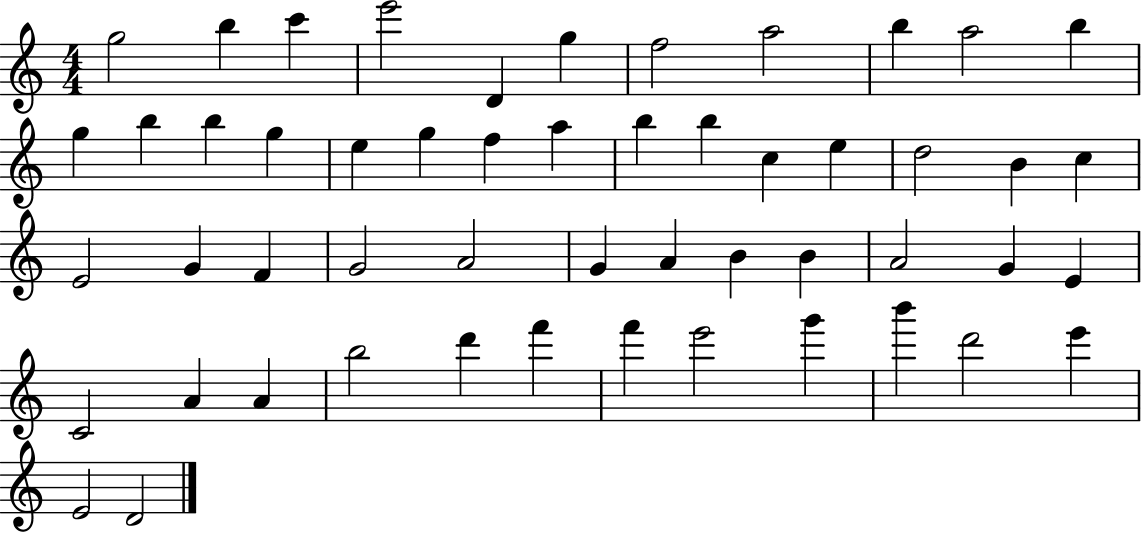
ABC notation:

X:1
T:
M:4/4
L:1/8
K:C
g4 b2 c'2 | e'4 D2 g2 | f4 a4 | b2 a4 b2 |
g2 b2 b2 g2 | e2 g2 f2 a2 | b2 b2 c2 e2 | d4 B2 c2 |
E4 G2 F2 | G4 A4 | G2 A2 B2 B2 | A4 G2 E2 |
C4 A2 A2 | b4 d'2 f'2 | f'2 e'4 g'2 | b'2 d'4 e'2 |
E4 D4 |]